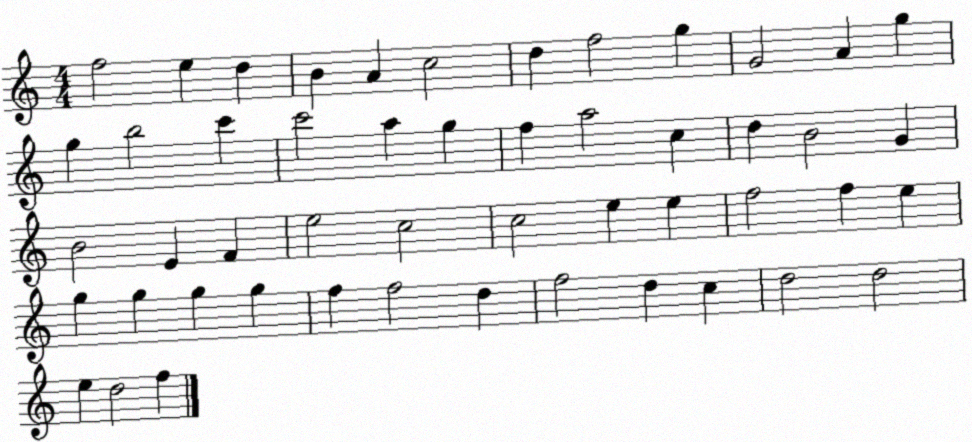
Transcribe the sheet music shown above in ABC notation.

X:1
T:
M:4/4
L:1/8
K:C
f4 e2 d2 | B2 A2 c4 | d2 f4 g2 | G4 A2 g2 |
g2 b4 c'2 | c'4 a2 g2 | f2 a4 c2 | d2 B4 G2 |
B4 E2 F2 | e4 c4 | c4 e2 e2 | f4 f2 e2 |
g2 g2 g2 g2 | f2 f4 d2 | f4 d2 c2 | d4 d4 |
e2 d4 f2 |]